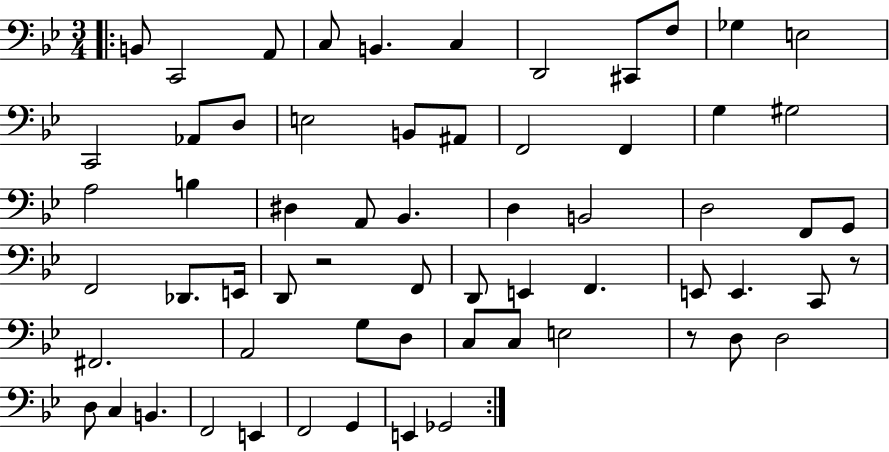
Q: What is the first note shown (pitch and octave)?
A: B2